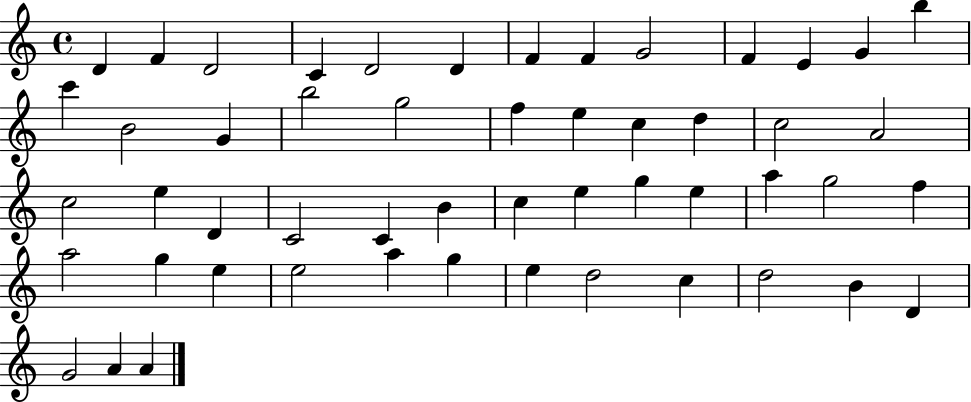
{
  \clef treble
  \time 4/4
  \defaultTimeSignature
  \key c \major
  d'4 f'4 d'2 | c'4 d'2 d'4 | f'4 f'4 g'2 | f'4 e'4 g'4 b''4 | \break c'''4 b'2 g'4 | b''2 g''2 | f''4 e''4 c''4 d''4 | c''2 a'2 | \break c''2 e''4 d'4 | c'2 c'4 b'4 | c''4 e''4 g''4 e''4 | a''4 g''2 f''4 | \break a''2 g''4 e''4 | e''2 a''4 g''4 | e''4 d''2 c''4 | d''2 b'4 d'4 | \break g'2 a'4 a'4 | \bar "|."
}